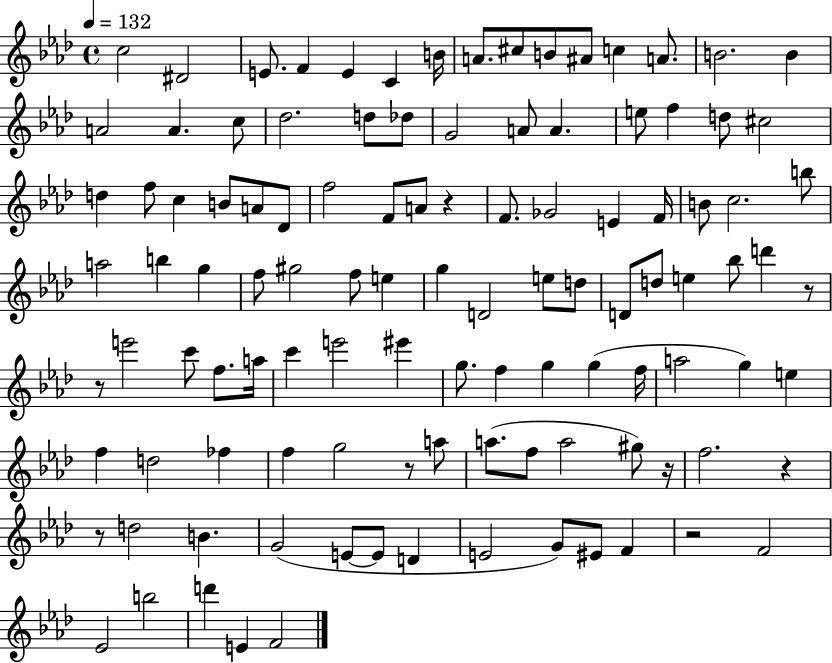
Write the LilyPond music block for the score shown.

{
  \clef treble
  \time 4/4
  \defaultTimeSignature
  \key aes \major
  \tempo 4 = 132
  c''2 dis'2 | e'8. f'4 e'4 c'4 b'16 | a'8. cis''8 b'8 ais'8 c''4 a'8. | b'2. b'4 | \break a'2 a'4. c''8 | des''2. d''8 des''8 | g'2 a'8 a'4. | e''8 f''4 d''8 cis''2 | \break d''4 f''8 c''4 b'8 a'8 des'8 | f''2 f'8 a'8 r4 | f'8. ges'2 e'4 f'16 | b'8 c''2. b''8 | \break a''2 b''4 g''4 | f''8 gis''2 f''8 e''4 | g''4 d'2 e''8 d''8 | d'8 d''8 e''4 bes''8 d'''4 r8 | \break r8 e'''2 c'''8 f''8. a''16 | c'''4 e'''2 eis'''4 | g''8. f''4 g''4 g''4( f''16 | a''2 g''4) e''4 | \break f''4 d''2 fes''4 | f''4 g''2 r8 a''8 | a''8.( f''8 a''2 gis''8) r16 | f''2. r4 | \break r8 d''2 b'4. | g'2( e'8~ e'8 d'4 | e'2 g'8) eis'8 f'4 | r2 f'2 | \break ees'2 b''2 | d'''4 e'4 f'2 | \bar "|."
}